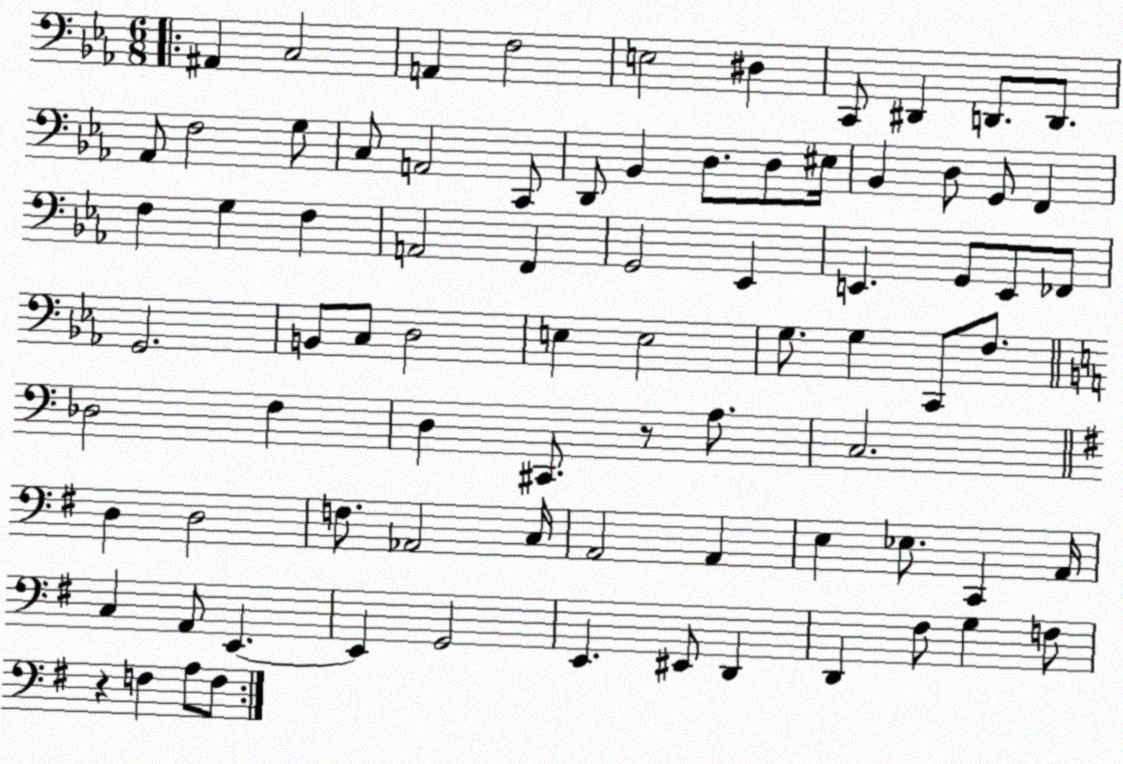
X:1
T:
M:6/8
L:1/8
K:Eb clef=bass
|: ^A,,2 C,4 | =A,,2 F,4 | =E,4 ^D,2 | C,, ^D,,2 =D,,3/2 =D,,3/2 |
A,, F,4 G, | C, =A,,4 C,, | D,, B,,2 D,3/2 D, ^E,/2 | B,,2 D, G,, F,,2 |
F,2 G,2 F,2 | =A,,4 F,,2 | G,,4 E,,2 | =E,,3 G,, =E,, _F,, |
G,,6 | =B,, C, D,4 | =E,2 =E,4 | G,3/2 G,2 C,, F,3/2 ||
K:C clef=bass
_D,4 F,2 | D,2 ^C,,3/2 z A,3/2 | C,6 ||
K:G clef=bass
D,2 D,4 | =F,3/2 _A,,4 C,/2 | A,,4 A,,2 | E,2 _E,3/2 C,,2 A,,/2 |
C,2 A,, E,,3- | E,,2 G,,4 | E,,3 ^E,, D,,2 | D,,2 F, G,2 =F, |
z2 =F,2 A, =F, :|